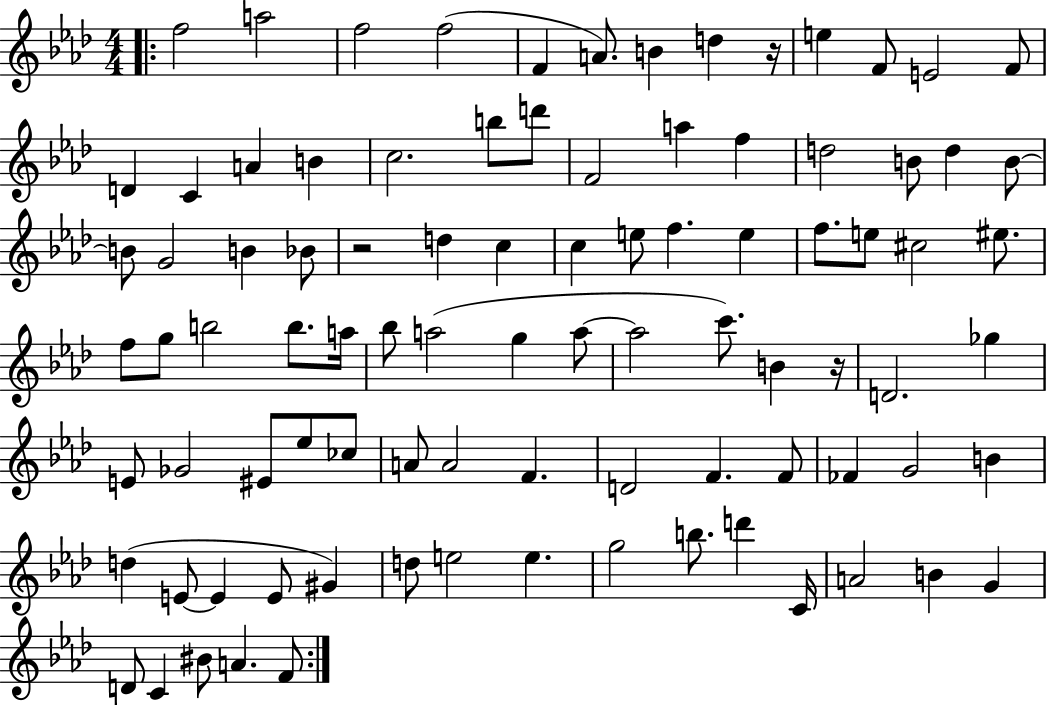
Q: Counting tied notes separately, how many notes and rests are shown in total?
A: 91